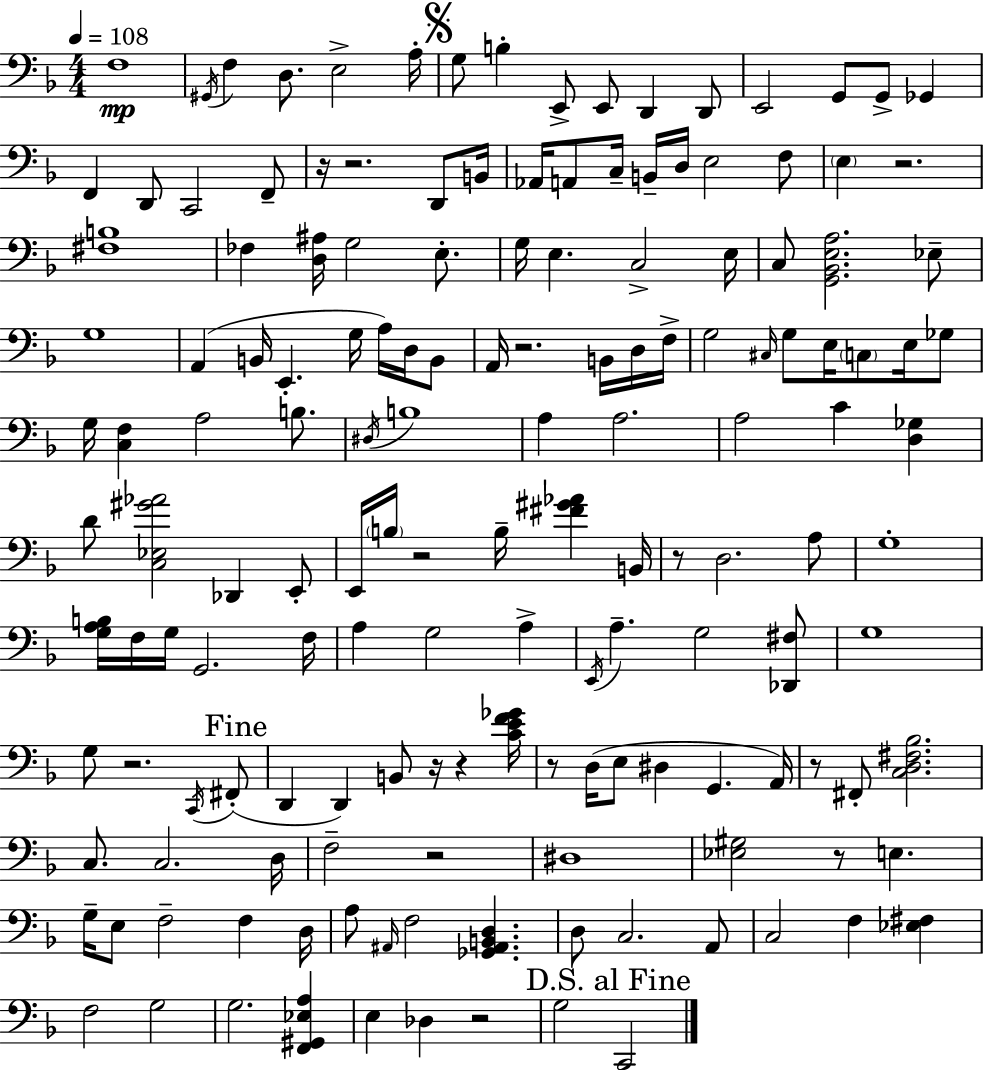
{
  \clef bass
  \numericTimeSignature
  \time 4/4
  \key d \minor
  \tempo 4 = 108
  f1\mp | \acciaccatura { gis,16 } f4 d8. e2-> a16-. | \mark \markup { \musicglyph "scripts.segno" } g8 b4-. e,8-> e,8 d,4 d,8 | e,2 g,8 g,8-> ges,4 | \break f,4 d,8 c,2 f,8-- | r16 r2. d,8 b,16 | aes,16 a,8 c16-- b,16-- d16 e2 f8 | \parenthesize e4 r2. | \break <fis b>1 | fes4 <d ais>16 g2 e8.-. | g16 e4. c2-> e16 | c8 <g, bes, e a>2. ees8-- | \break g1 | a,4( b,16 e,4.-. g16 a16) d16 b,8 | a,16 r2. b,16 d16 f16-> | g2 \grace { cis16 } g8 e16 \parenthesize c8 e16 ges8 | \break g16 <c f>4 a2 b8. | \acciaccatura { dis16 } b1 | a4 a2. | a2 c'4 <d ges>4 | \break d'8 <c ees gis' aes'>2 des,4 e,8-. | e,16 \parenthesize b16 r2 b16-- <fis' gis' aes'>4 b,16 | r8 d2. a8 | g1-. | \break <g a b>16 f16 g16 g,2. f16 | a4 g2 a4-> | \acciaccatura { e,16 } a4.-- g2 <des, fis>8 | g1 | \break g8 r2. \acciaccatura { c,16 }( fis,8-. | \once \override Score.RehearsalMark.break-visibility = #begin-of-line-invisible \once \override Score.RehearsalMark.self-alignment-X = #RIGHT \mark "Fine" d,4 d,4) b,8 r16 r4 <c' e' f' ges'>16 | r8 d16( e8 dis4 g,4. a,16) | r8 fis,8-. <c d fis bes>2. | \break c8. c2. d16 | f2-- r2 | dis1 | <ees gis>2 r8 e4. | \break g16-- e8 f2-- f4 d16 | a8 \grace { ais,16 } f2 <ges, ais, b, d>4. | d8 c2. a,8 | c2 f4 <ees fis>4 | \break f2 g2 | g2. <f, gis, ees a>4 | e4 des4 r2 | g2 c,2 | \break \once \override Score.RehearsalMark.break-visibility = #begin-of-line-invisible \once \override Score.RehearsalMark.self-alignment-X = #RIGHT \mark "D.S. al Fine" \bar "|."
}